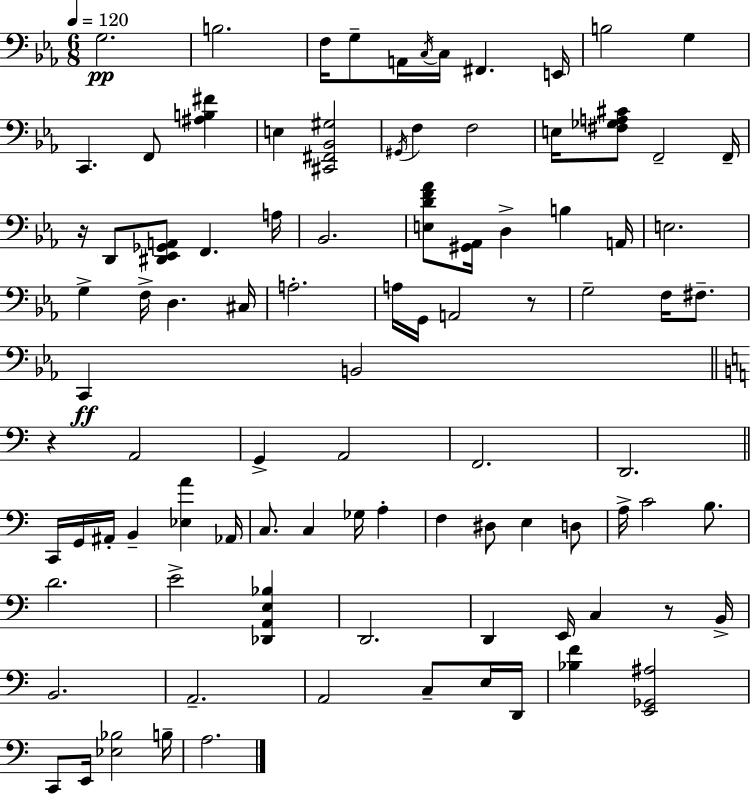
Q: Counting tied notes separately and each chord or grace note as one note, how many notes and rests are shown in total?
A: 94